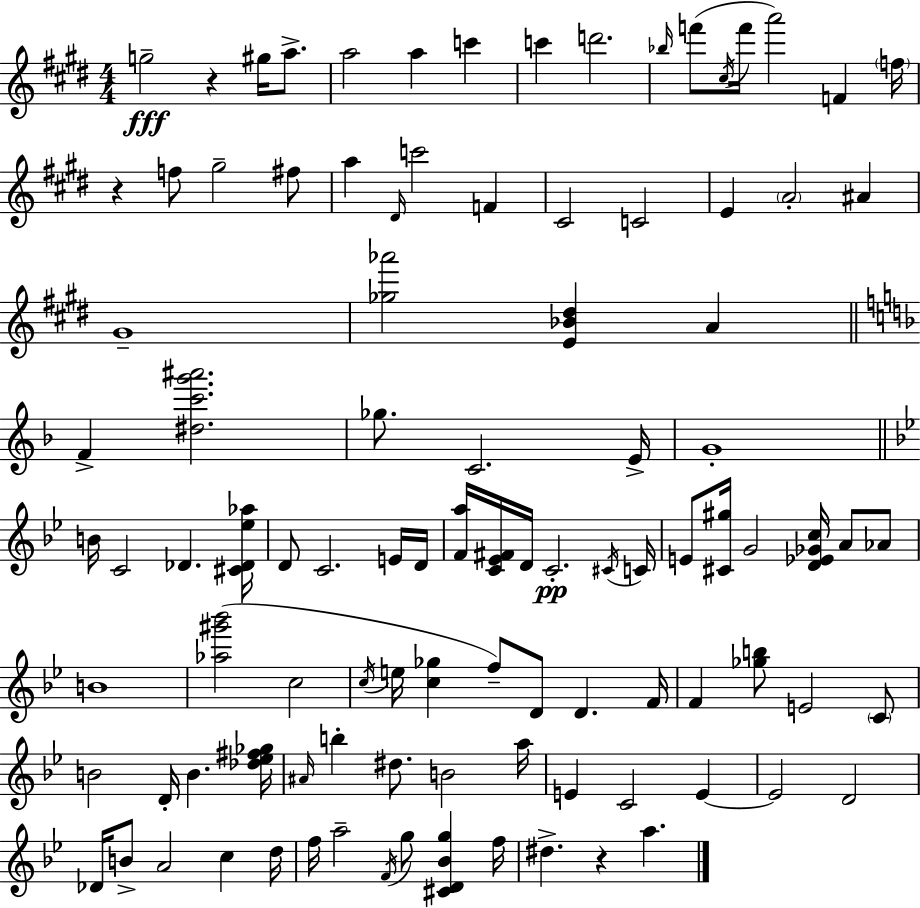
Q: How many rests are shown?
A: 3